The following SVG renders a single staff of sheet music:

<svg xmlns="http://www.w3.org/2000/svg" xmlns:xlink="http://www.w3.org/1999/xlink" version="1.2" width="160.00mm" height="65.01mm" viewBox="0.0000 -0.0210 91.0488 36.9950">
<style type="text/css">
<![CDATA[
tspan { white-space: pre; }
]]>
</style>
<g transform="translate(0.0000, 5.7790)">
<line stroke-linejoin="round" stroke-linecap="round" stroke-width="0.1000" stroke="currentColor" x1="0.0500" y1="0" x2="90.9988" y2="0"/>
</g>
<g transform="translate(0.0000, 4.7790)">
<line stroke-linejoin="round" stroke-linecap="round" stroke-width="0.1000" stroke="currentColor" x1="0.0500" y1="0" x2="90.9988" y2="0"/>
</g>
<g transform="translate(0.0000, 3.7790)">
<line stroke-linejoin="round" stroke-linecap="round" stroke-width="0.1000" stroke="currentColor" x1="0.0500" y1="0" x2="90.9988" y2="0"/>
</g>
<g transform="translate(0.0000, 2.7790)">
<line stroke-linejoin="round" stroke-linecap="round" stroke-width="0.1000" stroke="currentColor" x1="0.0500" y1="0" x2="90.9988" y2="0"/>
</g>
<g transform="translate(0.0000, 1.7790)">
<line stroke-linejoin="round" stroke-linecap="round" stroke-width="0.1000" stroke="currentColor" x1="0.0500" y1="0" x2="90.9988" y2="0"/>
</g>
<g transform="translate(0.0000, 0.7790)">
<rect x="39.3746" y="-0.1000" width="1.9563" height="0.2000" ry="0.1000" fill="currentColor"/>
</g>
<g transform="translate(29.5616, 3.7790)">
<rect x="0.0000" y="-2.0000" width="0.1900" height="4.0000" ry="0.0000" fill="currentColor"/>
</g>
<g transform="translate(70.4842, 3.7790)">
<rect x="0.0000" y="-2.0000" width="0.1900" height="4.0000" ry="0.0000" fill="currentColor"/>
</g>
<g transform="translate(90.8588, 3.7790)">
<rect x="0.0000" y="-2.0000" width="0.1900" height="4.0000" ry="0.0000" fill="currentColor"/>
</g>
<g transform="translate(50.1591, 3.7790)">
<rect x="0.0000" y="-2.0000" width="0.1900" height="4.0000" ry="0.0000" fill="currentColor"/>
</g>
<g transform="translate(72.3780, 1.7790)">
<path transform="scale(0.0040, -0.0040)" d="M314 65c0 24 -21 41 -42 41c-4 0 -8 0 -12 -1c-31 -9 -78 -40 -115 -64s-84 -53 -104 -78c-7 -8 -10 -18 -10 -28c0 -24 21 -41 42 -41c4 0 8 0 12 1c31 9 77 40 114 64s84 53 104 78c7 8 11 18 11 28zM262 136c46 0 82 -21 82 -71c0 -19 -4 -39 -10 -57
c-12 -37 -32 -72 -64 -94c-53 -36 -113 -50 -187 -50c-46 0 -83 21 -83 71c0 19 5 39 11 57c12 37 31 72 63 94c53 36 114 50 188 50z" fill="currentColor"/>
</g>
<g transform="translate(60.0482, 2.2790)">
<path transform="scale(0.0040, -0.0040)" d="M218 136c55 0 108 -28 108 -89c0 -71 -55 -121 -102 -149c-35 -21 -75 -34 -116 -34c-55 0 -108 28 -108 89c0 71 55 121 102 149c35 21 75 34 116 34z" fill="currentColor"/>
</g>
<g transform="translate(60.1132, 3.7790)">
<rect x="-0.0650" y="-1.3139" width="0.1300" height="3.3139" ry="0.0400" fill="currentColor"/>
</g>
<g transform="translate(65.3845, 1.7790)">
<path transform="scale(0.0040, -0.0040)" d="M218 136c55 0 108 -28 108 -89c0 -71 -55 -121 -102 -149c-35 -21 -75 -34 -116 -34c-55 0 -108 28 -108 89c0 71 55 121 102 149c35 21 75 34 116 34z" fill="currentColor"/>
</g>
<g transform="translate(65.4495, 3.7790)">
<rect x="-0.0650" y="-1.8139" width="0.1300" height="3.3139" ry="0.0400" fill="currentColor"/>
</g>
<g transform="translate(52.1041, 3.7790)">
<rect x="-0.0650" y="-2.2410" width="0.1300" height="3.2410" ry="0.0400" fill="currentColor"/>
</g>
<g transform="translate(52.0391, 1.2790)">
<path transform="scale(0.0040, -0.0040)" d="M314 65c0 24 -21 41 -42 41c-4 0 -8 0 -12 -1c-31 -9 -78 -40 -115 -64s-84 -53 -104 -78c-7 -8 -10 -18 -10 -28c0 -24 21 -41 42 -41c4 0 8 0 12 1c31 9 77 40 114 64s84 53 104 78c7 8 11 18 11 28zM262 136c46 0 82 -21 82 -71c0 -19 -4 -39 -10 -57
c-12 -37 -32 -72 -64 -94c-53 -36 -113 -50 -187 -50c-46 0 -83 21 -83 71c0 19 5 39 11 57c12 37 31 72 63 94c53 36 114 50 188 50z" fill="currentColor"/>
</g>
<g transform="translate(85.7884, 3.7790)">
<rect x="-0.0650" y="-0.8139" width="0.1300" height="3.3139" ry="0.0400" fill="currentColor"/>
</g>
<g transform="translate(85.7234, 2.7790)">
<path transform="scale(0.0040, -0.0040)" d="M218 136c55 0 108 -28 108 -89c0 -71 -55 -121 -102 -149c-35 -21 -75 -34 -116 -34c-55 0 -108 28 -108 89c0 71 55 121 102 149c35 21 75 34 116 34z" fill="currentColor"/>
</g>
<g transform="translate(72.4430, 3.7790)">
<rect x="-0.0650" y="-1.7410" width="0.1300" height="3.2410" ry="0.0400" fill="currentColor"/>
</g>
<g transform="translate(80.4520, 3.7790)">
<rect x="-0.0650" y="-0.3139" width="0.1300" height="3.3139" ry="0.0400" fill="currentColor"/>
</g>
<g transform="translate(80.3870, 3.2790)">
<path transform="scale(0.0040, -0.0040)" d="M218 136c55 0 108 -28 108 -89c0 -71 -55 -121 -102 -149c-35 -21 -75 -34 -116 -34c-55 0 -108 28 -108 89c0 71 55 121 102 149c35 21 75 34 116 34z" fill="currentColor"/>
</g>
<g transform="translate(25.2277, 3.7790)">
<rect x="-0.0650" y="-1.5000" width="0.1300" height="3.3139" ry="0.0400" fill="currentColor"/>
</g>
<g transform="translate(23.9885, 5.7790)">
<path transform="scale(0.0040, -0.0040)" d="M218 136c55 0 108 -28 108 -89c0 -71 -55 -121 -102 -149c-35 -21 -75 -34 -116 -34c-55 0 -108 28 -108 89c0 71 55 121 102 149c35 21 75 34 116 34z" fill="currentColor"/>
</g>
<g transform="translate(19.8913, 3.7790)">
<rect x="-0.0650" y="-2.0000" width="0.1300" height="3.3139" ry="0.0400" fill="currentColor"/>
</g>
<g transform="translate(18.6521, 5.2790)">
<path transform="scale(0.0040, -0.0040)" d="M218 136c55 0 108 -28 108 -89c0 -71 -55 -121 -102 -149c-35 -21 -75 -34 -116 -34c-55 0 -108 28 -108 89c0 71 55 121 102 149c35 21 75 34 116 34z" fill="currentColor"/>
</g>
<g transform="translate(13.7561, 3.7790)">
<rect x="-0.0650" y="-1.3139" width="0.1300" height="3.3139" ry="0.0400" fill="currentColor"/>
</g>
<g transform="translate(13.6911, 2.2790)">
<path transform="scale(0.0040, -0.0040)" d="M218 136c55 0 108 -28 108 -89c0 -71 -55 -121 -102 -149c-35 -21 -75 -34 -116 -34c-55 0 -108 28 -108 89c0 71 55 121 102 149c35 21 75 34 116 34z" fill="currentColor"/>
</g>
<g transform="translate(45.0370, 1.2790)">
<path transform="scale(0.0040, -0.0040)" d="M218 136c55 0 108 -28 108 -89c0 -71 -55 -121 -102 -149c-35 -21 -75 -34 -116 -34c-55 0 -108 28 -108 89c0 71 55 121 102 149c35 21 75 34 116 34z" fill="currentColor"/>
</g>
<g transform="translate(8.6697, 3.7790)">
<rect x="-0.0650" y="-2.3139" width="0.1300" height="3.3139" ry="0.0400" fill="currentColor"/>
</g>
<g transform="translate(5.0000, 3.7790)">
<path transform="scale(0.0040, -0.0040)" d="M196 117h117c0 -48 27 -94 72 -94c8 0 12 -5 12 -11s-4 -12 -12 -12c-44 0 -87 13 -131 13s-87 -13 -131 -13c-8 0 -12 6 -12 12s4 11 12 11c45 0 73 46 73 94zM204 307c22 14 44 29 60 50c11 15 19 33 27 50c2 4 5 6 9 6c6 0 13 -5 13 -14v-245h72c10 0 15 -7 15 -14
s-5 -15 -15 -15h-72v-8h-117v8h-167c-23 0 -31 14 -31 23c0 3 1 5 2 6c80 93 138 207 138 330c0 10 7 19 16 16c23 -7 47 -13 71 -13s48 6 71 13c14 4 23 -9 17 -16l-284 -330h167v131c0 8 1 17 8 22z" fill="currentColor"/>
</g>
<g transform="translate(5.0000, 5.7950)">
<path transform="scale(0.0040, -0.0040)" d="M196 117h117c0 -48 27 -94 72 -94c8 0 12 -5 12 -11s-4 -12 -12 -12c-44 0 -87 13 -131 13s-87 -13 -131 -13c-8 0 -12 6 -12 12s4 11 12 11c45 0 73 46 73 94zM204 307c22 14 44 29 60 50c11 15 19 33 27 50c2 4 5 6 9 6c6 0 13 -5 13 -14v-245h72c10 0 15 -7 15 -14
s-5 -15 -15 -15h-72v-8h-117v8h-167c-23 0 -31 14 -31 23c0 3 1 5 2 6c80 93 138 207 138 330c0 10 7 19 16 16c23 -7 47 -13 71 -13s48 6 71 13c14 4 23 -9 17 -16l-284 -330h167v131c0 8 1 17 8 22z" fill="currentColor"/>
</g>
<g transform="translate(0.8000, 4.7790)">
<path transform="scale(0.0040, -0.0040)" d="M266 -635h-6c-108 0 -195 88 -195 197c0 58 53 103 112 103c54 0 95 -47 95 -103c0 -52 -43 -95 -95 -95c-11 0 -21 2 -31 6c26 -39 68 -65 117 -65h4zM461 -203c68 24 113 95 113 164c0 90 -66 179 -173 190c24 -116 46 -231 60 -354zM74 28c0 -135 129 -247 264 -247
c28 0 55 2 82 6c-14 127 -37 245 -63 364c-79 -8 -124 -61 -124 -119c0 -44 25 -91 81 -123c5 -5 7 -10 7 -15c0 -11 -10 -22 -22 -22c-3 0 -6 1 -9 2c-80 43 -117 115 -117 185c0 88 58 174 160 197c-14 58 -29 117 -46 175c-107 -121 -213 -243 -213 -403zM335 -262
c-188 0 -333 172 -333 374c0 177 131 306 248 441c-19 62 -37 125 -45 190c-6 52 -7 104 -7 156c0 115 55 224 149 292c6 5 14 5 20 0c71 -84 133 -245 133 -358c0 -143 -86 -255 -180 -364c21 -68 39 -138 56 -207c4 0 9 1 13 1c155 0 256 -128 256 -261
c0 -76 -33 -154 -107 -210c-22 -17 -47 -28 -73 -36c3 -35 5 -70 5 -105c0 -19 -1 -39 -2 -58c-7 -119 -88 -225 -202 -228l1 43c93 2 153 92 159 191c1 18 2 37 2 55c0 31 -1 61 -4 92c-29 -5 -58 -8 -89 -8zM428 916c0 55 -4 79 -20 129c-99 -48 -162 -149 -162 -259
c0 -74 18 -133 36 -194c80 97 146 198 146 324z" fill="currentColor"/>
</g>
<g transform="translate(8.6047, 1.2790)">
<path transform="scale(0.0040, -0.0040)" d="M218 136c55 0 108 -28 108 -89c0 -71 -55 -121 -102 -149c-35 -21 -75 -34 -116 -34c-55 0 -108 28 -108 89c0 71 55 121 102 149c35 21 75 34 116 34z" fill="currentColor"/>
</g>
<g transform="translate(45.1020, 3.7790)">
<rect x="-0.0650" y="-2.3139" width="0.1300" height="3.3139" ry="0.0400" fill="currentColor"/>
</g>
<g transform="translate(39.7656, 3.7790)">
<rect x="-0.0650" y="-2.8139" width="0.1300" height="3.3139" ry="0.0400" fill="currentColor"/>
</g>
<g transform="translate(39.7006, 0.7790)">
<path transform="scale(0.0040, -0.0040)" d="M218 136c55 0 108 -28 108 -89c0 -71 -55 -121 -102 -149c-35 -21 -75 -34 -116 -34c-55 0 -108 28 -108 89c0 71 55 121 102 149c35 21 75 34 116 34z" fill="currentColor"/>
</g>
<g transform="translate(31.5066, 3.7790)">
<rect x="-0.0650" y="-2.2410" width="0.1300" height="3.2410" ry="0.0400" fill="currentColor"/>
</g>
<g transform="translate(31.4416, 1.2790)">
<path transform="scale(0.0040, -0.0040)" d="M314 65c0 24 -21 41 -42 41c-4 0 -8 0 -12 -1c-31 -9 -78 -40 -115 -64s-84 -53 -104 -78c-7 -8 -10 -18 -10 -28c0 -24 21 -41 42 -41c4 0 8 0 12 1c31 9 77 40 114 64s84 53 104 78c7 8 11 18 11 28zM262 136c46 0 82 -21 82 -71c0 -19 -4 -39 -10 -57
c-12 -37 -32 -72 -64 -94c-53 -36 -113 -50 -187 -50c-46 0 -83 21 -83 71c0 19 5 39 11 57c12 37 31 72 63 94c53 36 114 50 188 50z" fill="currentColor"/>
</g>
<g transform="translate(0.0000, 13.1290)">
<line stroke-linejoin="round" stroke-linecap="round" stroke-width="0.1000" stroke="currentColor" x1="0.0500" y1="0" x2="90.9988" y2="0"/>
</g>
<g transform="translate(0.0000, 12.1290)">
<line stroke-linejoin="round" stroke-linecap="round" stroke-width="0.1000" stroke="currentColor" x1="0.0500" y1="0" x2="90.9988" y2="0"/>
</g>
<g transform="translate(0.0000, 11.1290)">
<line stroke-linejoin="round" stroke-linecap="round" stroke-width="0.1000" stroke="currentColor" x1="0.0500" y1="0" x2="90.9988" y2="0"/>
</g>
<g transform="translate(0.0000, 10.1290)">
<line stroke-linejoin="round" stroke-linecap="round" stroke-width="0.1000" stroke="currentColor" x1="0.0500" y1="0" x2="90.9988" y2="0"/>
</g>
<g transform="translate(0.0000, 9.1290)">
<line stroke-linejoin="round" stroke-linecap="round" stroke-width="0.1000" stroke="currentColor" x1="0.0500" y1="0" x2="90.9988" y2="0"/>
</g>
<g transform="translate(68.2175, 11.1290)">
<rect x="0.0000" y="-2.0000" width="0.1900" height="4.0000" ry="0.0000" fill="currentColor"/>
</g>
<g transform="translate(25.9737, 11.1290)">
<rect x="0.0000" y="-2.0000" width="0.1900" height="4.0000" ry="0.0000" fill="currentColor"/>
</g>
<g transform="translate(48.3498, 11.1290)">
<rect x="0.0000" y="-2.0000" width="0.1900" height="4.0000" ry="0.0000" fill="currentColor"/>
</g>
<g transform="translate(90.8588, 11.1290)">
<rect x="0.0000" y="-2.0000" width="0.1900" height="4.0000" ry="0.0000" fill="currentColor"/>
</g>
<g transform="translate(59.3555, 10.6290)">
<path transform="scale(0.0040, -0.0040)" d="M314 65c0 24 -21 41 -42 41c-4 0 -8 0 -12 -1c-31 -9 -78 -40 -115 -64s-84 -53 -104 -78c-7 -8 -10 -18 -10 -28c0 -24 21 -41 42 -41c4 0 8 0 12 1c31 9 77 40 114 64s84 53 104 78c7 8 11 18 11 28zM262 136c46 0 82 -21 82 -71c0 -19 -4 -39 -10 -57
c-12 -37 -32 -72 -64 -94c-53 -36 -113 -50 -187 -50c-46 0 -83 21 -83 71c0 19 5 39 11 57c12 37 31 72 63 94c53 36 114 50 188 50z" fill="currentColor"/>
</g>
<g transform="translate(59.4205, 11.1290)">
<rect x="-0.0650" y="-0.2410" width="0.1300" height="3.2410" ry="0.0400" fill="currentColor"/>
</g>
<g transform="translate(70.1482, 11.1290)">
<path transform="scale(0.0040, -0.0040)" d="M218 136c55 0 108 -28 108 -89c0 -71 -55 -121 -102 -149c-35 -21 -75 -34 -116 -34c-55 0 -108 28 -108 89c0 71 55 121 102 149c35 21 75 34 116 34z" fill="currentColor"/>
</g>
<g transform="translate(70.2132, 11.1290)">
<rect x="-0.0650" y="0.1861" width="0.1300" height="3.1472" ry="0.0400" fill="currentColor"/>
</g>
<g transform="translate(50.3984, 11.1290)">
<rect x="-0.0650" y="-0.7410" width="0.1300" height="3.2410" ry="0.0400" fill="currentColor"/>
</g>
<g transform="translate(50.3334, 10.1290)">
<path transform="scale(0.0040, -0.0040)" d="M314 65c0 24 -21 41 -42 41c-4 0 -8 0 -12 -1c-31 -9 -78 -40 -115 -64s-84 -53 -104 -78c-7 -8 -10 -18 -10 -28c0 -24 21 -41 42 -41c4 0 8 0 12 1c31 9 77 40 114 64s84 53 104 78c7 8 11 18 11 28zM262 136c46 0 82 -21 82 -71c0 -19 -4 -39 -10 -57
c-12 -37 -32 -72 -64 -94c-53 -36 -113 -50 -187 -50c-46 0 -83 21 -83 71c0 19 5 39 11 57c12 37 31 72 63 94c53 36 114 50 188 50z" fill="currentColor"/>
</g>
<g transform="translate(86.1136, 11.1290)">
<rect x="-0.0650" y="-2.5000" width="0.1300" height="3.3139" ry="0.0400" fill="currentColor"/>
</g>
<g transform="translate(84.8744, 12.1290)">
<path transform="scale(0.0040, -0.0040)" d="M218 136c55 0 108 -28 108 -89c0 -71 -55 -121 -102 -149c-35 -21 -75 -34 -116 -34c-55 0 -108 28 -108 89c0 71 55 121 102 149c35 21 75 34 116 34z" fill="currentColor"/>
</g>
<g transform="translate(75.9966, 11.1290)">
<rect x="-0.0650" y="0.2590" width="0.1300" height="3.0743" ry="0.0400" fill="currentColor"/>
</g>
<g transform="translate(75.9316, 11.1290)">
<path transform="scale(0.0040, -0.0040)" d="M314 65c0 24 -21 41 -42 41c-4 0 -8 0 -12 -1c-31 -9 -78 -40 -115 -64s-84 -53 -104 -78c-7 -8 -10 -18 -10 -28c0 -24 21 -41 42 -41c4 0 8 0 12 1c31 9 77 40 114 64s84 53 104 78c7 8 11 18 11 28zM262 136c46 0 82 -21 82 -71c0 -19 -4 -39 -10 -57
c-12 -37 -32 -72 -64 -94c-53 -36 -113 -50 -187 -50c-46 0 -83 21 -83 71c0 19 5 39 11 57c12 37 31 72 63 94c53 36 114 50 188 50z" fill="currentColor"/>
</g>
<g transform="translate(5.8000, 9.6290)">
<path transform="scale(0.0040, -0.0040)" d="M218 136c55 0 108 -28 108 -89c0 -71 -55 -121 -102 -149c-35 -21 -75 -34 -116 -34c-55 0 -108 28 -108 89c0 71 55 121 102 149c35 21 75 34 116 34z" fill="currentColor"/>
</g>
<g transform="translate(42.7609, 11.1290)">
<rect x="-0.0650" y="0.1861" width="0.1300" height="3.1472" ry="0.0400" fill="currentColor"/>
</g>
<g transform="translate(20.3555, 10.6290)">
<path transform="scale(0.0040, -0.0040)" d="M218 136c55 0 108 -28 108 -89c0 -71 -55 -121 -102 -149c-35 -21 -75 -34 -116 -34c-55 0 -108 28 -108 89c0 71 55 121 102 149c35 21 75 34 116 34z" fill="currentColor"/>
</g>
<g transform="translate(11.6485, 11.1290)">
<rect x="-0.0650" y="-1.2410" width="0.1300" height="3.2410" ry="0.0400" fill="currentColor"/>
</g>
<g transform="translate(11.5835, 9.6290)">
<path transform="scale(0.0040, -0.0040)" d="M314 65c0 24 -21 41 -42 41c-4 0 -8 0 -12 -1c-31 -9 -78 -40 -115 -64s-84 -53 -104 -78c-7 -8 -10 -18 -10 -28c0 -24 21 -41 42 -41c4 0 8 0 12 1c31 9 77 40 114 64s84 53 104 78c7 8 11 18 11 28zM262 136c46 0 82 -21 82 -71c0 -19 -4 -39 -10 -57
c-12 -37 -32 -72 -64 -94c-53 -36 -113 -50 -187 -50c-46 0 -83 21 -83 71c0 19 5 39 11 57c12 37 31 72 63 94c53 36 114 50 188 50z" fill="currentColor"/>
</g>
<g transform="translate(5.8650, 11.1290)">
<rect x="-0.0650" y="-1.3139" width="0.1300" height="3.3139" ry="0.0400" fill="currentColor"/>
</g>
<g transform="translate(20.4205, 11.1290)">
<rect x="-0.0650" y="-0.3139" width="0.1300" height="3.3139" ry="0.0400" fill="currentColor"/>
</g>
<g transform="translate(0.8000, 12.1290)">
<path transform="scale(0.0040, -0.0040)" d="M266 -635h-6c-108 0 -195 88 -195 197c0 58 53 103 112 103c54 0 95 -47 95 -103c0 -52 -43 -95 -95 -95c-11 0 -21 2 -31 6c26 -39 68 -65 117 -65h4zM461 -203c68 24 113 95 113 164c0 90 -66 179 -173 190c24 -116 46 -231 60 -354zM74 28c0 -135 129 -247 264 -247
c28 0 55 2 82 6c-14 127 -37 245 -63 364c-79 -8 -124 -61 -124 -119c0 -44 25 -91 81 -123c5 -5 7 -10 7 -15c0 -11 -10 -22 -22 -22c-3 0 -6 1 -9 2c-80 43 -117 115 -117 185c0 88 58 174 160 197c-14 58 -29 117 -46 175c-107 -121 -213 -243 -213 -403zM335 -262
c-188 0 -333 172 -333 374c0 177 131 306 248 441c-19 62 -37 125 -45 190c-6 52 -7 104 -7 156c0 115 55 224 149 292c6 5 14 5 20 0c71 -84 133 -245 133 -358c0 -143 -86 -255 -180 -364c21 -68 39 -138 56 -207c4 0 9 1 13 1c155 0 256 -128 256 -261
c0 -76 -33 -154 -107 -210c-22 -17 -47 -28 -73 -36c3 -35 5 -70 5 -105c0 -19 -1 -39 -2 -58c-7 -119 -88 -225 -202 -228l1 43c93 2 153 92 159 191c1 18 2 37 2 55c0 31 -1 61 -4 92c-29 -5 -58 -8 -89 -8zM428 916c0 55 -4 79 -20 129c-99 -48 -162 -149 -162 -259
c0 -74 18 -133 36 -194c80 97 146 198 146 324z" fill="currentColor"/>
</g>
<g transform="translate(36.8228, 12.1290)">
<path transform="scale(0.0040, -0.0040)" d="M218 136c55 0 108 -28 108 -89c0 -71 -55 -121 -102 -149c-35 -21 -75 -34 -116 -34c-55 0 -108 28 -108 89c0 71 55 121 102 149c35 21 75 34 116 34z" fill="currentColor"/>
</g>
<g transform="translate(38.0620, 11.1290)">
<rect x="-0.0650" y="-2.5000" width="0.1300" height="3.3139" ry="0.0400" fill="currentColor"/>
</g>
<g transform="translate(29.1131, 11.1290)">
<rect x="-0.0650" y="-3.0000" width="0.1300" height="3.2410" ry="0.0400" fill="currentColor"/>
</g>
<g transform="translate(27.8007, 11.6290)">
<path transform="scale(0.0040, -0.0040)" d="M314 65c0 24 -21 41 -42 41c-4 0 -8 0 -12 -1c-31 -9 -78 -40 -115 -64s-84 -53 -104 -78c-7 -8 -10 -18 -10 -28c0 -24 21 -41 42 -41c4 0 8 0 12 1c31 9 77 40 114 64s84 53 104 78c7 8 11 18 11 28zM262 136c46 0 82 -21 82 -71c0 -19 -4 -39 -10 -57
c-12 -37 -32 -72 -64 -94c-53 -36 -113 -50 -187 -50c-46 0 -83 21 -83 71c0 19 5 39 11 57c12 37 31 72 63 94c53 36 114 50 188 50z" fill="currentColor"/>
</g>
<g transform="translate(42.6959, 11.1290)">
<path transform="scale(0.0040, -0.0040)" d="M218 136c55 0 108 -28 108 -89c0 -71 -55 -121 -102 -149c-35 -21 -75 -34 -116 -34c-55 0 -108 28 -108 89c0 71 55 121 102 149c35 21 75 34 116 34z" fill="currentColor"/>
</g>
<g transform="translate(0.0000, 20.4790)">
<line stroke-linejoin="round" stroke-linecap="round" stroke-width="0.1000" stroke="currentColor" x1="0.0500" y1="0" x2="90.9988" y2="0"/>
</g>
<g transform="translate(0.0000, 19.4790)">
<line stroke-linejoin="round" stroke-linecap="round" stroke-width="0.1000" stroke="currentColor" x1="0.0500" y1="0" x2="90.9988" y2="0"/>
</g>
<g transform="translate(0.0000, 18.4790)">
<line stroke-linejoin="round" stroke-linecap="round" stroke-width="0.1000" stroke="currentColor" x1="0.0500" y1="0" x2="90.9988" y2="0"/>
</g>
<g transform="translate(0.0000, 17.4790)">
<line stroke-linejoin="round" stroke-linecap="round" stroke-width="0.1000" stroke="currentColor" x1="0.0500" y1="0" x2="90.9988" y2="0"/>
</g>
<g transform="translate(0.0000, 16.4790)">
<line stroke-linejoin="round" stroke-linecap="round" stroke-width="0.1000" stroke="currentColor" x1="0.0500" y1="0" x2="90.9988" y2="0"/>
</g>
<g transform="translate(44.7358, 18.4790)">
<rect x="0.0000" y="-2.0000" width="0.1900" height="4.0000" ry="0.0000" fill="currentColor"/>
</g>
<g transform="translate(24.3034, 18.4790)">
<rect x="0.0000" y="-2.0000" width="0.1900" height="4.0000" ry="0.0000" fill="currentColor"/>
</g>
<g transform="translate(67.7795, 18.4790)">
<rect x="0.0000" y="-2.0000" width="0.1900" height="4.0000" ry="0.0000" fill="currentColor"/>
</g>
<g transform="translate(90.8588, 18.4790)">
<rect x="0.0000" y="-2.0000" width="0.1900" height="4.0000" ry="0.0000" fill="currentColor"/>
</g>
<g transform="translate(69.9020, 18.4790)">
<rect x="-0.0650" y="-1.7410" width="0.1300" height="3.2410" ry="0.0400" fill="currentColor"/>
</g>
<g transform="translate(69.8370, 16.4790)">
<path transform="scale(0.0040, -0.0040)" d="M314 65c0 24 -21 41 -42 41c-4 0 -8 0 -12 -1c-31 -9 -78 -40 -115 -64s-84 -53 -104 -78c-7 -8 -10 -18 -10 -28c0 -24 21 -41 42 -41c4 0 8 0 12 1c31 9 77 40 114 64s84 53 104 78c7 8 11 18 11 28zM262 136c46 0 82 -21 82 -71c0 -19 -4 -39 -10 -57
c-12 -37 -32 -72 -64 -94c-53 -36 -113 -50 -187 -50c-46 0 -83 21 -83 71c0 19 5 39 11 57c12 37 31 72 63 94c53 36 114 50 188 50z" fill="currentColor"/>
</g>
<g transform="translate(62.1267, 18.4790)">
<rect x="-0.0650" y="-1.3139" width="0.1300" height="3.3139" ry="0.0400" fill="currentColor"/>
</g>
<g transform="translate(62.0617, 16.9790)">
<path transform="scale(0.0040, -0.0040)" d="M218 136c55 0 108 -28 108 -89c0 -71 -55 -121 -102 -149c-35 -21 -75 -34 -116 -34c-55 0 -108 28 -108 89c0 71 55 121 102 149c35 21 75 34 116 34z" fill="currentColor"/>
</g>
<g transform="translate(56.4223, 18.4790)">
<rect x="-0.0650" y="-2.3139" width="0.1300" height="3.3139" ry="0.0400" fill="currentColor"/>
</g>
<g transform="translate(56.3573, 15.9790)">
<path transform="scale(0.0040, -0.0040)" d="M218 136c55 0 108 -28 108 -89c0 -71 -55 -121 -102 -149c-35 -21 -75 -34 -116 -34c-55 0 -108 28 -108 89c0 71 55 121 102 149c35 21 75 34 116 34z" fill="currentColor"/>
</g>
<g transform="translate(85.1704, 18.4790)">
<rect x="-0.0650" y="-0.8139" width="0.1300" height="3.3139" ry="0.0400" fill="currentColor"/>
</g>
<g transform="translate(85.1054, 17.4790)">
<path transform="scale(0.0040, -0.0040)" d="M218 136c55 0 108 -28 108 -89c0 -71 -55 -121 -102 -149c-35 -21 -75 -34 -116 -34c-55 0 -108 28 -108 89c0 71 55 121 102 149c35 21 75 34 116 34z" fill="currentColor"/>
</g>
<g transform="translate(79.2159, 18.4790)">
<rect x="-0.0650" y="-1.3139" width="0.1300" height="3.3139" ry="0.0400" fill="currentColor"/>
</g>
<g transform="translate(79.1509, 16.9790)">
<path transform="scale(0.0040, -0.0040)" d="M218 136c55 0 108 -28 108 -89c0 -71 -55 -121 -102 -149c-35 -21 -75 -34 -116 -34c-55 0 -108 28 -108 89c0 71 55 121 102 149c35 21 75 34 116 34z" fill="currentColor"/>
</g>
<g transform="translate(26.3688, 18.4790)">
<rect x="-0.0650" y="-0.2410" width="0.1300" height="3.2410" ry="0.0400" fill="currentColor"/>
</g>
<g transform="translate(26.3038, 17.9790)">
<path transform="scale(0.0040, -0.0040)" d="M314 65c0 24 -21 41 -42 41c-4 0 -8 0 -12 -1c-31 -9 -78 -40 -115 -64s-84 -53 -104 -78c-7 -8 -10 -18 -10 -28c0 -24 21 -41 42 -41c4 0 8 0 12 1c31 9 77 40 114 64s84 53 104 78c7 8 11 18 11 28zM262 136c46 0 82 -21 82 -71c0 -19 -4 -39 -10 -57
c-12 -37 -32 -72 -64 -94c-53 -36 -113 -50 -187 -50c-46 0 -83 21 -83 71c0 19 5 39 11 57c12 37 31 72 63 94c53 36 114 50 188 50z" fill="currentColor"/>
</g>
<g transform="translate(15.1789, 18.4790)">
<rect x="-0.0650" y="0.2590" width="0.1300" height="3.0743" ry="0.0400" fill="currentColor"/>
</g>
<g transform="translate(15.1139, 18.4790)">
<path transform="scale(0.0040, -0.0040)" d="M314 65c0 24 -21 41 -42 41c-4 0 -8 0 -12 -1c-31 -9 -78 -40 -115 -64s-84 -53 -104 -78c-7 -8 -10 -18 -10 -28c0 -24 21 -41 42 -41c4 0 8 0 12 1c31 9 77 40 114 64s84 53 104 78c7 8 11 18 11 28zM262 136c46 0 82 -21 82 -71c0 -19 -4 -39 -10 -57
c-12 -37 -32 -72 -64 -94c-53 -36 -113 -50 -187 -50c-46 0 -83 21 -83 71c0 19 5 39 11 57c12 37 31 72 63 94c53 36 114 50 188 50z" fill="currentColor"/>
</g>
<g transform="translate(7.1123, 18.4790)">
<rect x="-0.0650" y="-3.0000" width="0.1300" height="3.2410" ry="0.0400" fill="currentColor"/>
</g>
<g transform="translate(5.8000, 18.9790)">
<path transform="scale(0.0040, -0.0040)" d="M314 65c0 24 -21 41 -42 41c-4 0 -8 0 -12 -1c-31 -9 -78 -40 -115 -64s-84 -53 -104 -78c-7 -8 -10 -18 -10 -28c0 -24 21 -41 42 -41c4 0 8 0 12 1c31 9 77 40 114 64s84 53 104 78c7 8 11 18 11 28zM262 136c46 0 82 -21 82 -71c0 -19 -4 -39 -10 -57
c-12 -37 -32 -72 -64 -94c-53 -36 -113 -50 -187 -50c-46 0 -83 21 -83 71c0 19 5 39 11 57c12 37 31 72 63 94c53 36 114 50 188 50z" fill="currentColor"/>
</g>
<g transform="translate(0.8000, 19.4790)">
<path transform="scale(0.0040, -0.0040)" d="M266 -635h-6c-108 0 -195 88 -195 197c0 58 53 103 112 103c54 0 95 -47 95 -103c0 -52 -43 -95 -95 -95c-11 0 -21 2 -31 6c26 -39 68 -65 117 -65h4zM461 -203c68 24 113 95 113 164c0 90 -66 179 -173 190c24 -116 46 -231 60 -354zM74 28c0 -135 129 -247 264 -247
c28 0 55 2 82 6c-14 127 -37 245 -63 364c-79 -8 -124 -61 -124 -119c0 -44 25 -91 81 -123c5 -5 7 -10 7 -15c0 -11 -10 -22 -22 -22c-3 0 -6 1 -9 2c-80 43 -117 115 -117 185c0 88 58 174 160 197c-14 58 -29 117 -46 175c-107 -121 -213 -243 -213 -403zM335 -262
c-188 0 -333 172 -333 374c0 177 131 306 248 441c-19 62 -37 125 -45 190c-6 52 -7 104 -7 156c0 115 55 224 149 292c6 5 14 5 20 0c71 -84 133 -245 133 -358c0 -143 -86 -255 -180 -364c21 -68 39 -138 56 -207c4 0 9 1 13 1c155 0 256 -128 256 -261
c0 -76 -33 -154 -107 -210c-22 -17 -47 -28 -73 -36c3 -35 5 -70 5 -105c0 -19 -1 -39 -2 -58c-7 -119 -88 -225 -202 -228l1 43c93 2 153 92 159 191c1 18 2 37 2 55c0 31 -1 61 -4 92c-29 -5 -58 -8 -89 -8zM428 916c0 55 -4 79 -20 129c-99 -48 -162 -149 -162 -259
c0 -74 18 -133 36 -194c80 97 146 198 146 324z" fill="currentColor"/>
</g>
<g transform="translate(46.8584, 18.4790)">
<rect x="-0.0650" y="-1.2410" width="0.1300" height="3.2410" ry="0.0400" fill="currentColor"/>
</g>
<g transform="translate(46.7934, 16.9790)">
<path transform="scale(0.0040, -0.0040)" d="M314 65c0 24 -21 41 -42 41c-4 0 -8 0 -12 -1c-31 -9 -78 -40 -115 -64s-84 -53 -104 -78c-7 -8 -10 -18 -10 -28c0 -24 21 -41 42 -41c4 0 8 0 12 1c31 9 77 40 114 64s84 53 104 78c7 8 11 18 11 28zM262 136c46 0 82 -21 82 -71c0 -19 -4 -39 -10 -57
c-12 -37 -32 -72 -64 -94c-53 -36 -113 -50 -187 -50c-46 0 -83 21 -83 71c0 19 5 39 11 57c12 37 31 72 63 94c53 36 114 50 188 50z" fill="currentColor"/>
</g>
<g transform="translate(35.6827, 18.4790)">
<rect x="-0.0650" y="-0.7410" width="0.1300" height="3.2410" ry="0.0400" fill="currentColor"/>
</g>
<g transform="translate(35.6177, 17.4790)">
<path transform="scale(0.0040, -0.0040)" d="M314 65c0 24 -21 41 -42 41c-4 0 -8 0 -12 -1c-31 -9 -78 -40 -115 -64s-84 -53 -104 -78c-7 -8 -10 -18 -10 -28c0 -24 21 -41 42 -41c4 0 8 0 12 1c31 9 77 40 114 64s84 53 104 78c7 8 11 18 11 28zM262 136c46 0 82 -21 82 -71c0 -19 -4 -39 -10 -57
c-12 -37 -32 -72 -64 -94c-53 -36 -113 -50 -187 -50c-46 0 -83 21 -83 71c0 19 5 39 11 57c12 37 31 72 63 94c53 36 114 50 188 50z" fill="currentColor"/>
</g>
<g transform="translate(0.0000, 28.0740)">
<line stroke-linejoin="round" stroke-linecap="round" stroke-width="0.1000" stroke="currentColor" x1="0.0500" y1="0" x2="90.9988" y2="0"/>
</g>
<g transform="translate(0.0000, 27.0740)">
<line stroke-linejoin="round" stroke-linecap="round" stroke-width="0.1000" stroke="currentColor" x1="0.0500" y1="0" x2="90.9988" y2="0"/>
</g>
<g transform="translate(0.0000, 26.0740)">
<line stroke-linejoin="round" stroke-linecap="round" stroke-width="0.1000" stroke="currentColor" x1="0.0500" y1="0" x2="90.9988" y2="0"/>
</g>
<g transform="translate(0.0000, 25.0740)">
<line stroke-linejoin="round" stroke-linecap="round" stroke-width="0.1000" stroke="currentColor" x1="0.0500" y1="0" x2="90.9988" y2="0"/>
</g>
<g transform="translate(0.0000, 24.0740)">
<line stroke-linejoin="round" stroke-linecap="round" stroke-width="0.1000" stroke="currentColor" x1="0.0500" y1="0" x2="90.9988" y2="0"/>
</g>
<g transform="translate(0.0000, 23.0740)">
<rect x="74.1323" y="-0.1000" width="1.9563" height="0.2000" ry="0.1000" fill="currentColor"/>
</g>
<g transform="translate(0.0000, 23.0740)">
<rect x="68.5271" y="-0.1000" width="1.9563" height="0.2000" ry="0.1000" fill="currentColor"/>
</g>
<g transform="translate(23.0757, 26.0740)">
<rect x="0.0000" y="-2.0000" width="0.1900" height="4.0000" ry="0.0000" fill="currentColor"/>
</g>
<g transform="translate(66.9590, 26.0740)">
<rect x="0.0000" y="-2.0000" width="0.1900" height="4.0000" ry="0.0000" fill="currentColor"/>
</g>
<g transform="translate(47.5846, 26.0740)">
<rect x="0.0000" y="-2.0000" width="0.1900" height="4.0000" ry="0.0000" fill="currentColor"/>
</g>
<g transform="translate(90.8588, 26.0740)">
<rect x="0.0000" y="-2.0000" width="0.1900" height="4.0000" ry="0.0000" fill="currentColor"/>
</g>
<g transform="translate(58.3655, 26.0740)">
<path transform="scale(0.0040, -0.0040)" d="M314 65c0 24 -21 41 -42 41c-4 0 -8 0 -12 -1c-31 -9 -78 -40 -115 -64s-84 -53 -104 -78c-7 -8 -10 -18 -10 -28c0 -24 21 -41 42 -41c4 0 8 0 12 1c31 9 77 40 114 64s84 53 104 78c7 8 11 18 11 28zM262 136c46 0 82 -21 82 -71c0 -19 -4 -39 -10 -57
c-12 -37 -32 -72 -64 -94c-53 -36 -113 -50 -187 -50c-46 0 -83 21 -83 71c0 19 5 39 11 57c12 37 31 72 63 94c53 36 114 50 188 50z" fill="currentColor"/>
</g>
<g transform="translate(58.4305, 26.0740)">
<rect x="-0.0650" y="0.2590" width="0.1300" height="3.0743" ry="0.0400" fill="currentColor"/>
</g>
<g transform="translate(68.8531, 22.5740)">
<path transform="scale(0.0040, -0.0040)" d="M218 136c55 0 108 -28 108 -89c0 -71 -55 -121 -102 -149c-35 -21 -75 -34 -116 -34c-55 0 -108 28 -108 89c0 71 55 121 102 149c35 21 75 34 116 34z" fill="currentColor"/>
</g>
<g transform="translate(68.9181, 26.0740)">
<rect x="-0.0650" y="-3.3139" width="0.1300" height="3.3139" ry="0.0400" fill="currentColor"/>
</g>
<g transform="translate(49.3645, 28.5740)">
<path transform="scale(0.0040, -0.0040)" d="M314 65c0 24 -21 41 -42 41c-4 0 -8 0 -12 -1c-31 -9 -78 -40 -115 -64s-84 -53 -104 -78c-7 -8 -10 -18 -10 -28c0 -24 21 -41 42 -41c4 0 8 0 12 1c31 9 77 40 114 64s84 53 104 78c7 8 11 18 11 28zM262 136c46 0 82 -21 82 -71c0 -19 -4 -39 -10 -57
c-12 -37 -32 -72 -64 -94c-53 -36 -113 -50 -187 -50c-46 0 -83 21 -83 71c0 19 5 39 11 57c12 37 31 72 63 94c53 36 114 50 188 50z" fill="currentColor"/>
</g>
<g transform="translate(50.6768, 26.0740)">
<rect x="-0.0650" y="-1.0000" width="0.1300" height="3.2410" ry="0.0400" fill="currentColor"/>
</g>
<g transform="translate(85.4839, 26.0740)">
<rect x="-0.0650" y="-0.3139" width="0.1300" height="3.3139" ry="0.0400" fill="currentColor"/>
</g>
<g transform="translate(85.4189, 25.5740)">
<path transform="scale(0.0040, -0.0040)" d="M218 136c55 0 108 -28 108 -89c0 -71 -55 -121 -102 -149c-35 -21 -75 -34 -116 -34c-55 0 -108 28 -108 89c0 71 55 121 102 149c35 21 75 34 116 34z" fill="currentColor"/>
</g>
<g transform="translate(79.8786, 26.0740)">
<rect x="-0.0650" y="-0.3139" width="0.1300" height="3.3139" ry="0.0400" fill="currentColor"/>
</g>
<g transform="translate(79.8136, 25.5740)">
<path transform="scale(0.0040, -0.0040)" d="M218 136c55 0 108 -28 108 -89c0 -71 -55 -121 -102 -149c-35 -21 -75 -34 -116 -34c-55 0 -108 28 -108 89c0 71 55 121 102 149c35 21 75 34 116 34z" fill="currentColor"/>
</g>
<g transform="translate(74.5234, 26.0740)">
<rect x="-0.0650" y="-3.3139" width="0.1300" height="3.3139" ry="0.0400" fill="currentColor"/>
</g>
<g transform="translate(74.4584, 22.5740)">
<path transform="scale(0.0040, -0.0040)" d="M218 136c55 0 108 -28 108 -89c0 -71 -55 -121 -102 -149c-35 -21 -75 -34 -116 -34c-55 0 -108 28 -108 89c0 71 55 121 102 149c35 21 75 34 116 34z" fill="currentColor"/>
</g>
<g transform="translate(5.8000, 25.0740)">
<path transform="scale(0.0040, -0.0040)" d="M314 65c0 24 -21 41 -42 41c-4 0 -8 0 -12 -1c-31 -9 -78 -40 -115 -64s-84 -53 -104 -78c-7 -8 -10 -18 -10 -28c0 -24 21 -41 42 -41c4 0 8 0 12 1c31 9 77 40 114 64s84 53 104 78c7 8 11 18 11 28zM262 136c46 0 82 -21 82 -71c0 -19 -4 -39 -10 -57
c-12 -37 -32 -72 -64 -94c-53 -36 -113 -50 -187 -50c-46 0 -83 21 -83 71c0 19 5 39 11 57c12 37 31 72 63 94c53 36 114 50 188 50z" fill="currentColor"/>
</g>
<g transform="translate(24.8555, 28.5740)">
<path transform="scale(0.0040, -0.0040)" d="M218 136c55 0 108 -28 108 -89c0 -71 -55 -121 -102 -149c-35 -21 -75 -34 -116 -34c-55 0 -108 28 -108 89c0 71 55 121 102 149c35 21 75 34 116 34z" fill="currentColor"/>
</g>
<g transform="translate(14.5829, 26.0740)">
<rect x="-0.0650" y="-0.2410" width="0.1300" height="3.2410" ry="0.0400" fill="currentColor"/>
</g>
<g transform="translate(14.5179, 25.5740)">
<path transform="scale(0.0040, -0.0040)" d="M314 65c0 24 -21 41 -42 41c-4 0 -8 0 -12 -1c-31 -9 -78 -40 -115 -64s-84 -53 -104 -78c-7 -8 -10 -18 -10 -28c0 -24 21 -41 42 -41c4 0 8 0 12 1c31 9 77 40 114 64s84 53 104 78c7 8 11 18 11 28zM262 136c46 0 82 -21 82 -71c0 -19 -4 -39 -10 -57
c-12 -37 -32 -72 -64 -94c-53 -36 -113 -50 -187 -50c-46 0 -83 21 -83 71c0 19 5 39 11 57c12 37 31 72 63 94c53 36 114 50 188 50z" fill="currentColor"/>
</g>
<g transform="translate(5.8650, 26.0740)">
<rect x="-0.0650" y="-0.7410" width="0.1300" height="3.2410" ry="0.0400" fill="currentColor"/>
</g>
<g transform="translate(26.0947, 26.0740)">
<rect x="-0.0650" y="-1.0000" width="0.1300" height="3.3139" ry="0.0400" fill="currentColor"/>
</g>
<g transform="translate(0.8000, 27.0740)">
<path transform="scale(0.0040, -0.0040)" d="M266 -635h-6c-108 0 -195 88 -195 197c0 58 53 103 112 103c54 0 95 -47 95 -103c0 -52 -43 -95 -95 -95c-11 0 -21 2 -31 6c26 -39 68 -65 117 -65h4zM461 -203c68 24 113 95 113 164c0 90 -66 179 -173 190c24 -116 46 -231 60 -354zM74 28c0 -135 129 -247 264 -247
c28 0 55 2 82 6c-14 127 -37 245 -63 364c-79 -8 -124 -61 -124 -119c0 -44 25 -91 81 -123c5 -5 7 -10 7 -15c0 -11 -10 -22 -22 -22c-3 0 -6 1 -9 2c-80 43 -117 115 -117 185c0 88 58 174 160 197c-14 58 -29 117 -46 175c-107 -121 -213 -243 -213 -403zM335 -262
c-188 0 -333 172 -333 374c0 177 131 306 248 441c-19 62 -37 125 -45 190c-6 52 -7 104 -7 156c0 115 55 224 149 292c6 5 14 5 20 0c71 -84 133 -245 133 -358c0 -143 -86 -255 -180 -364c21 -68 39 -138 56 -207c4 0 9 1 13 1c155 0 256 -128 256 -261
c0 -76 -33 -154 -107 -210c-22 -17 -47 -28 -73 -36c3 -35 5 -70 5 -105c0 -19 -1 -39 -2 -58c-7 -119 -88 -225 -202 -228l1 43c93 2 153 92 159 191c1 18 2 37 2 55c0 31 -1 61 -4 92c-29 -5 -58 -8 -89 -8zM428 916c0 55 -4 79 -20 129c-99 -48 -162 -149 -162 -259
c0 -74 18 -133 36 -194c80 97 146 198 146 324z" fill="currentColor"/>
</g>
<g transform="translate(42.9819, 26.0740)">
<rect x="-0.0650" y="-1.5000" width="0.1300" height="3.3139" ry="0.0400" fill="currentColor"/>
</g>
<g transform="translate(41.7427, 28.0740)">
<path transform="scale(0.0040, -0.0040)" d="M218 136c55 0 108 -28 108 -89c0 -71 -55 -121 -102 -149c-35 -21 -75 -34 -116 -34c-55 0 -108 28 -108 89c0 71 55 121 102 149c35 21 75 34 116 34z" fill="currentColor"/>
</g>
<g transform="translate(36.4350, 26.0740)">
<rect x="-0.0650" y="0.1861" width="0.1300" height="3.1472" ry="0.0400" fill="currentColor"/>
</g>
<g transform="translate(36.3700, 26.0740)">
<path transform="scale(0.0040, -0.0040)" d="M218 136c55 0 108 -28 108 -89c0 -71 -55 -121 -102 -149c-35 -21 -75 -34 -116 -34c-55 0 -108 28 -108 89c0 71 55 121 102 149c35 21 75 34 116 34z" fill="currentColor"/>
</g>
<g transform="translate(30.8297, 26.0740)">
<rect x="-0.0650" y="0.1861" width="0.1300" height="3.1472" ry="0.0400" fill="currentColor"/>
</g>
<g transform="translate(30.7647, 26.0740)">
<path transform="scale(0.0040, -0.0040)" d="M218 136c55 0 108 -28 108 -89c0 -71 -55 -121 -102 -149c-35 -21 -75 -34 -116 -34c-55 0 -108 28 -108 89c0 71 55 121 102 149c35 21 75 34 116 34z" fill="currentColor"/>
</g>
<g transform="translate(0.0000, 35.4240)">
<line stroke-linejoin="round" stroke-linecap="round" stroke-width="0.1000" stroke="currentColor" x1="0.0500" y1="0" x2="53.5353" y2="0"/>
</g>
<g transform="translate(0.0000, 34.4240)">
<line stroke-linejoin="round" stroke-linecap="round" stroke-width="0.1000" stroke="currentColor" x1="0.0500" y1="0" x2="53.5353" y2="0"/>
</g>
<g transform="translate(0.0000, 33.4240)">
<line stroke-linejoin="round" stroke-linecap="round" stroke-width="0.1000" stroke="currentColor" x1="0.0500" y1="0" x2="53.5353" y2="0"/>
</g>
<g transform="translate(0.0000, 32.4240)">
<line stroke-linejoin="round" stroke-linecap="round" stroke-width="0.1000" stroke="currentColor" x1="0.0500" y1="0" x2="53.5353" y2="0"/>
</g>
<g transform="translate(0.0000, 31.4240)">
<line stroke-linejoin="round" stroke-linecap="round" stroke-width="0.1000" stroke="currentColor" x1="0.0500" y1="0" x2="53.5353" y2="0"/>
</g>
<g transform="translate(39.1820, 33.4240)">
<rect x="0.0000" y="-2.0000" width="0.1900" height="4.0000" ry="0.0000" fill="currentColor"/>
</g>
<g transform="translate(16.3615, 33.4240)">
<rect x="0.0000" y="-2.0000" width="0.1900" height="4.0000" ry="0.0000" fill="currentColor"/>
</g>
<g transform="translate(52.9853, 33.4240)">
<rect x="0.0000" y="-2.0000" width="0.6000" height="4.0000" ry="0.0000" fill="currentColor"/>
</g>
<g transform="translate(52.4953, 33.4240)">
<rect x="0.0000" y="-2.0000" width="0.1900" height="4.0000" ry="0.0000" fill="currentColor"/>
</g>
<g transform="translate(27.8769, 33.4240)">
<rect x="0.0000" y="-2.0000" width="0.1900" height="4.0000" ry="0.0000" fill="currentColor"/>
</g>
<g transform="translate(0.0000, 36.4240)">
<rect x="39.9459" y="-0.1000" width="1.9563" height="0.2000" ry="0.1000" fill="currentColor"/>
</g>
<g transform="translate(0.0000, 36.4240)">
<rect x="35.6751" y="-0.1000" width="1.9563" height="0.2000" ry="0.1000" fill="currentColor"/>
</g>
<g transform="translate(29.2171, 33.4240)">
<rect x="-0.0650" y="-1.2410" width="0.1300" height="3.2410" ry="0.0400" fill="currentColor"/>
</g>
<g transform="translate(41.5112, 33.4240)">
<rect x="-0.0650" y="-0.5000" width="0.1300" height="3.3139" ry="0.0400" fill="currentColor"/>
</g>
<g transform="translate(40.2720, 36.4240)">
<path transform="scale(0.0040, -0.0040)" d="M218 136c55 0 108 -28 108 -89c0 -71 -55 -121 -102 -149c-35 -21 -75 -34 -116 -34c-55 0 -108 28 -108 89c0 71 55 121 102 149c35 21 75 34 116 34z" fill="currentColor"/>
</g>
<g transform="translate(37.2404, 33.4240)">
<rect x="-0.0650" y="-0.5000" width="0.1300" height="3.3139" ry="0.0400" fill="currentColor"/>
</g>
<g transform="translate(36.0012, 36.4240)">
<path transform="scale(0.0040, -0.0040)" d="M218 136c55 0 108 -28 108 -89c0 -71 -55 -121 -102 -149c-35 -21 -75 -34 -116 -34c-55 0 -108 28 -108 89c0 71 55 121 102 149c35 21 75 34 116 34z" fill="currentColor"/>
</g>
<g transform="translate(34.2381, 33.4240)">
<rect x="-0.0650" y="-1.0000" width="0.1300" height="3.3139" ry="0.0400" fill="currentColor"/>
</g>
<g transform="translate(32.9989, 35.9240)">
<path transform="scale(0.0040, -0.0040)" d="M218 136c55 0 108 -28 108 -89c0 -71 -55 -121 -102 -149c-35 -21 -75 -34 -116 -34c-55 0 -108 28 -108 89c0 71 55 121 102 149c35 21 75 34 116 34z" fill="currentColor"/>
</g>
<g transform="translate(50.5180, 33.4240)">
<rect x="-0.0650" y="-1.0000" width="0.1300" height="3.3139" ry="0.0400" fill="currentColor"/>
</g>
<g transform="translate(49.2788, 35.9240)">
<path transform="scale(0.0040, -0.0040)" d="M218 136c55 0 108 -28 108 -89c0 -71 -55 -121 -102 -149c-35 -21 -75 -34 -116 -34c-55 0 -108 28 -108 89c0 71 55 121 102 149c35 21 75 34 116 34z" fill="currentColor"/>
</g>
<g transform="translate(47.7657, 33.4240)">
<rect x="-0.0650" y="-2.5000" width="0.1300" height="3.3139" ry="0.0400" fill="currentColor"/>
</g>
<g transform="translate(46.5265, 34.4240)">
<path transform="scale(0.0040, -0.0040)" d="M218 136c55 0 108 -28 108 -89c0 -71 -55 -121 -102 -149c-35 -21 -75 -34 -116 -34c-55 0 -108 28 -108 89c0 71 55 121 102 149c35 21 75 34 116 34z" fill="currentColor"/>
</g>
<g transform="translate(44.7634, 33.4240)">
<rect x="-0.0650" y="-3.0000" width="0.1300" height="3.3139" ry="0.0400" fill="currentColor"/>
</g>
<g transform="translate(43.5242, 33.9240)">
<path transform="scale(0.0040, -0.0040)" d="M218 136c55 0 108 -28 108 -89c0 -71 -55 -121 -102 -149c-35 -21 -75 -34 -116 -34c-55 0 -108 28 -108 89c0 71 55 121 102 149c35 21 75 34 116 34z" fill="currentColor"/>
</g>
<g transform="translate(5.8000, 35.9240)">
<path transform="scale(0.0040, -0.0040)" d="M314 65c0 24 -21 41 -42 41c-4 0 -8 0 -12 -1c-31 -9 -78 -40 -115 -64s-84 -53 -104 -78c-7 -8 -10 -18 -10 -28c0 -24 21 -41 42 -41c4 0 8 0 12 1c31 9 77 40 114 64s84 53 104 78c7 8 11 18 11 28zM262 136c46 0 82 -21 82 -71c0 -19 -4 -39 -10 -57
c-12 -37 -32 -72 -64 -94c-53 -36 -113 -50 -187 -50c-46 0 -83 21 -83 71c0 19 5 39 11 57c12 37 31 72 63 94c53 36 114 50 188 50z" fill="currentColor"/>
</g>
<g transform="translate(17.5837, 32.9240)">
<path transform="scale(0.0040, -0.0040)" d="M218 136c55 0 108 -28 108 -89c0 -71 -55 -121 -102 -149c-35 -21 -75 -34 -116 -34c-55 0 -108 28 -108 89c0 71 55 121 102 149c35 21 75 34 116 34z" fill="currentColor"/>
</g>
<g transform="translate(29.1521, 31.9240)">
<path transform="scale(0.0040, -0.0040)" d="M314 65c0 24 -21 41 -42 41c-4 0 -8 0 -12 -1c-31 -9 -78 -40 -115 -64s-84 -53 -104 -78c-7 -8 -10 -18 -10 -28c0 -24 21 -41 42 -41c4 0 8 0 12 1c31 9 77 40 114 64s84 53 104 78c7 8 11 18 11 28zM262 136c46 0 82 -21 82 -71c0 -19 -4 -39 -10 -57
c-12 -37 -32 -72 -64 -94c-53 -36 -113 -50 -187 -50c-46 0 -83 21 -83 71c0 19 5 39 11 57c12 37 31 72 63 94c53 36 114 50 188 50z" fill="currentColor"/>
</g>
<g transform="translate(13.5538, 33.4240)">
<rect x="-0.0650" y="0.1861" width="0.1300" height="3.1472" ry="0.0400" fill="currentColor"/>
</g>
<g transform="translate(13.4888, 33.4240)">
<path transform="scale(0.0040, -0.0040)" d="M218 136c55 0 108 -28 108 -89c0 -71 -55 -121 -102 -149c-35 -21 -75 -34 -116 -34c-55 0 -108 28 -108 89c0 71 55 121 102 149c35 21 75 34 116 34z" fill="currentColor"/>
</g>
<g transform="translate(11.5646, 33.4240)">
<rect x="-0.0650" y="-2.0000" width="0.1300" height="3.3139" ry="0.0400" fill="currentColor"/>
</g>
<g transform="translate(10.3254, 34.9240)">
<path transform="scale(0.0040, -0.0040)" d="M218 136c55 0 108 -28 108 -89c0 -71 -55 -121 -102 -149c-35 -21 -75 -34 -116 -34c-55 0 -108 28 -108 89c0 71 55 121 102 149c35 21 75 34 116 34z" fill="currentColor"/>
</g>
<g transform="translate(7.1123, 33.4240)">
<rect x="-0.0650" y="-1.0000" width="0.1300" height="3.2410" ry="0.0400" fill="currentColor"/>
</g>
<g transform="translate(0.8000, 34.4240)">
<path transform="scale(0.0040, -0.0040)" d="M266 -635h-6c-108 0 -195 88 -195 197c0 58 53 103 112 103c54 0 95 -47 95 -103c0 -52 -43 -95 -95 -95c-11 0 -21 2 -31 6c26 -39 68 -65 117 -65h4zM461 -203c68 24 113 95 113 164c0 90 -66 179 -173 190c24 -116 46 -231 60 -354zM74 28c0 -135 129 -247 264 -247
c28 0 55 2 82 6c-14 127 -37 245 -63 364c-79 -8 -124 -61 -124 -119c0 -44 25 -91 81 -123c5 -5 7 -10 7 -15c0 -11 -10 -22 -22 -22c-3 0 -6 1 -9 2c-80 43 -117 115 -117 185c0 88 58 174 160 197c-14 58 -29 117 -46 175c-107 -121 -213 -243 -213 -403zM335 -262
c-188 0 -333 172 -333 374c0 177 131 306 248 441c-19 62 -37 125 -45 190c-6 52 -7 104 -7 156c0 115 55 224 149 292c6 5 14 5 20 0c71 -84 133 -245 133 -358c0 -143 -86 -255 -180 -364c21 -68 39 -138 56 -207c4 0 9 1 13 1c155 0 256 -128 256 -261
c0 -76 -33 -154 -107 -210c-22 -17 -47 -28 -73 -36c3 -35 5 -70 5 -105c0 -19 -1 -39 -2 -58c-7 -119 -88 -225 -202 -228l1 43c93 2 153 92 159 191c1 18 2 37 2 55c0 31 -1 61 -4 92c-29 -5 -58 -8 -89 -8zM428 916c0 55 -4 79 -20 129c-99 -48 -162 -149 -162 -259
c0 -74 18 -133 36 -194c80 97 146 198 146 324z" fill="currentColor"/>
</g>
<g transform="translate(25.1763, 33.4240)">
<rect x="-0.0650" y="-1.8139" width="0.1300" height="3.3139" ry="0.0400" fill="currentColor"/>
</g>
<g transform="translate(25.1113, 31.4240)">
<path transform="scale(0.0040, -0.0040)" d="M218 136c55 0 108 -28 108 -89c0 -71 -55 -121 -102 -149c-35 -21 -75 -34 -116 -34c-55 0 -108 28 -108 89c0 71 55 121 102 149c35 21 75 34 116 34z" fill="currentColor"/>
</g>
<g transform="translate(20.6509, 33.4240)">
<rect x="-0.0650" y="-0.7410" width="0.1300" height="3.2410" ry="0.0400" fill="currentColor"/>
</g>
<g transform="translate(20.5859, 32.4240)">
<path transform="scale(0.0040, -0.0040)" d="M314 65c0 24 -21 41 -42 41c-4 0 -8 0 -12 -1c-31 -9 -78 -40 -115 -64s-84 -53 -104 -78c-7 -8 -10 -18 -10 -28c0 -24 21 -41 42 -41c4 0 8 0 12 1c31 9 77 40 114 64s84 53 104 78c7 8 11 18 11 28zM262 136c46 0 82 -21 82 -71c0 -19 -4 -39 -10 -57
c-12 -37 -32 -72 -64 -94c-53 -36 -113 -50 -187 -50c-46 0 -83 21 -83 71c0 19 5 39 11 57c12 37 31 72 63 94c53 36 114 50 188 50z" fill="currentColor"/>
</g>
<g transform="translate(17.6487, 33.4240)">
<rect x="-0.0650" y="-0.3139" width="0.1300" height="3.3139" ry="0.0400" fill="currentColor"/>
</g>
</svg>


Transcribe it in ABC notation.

X:1
T:
M:4/4
L:1/8
K:C
g2 e2 F2 E2 | g4 a2 g2 | g4 e2 f2 | f4 c2 d2 |
e2 e4 c2 | A4 G2 B2 | d4 c4 | B2 B4 G2 |
A4 B4 | c4 d4 | e4 g2 e2 | f4 e2 d2 |
d4 c4 | D2 B2 B2 E2 | D4 B4 | b2 b2 c2 c2 |
D4 F2 B2 | c2 d4 f2 | e4 D2 C2 | C2 A2 G2 D2 |]